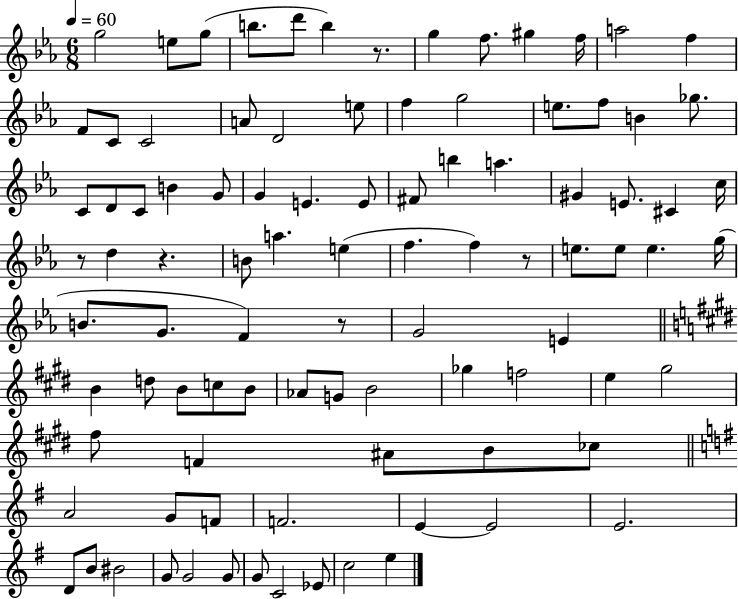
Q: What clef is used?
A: treble